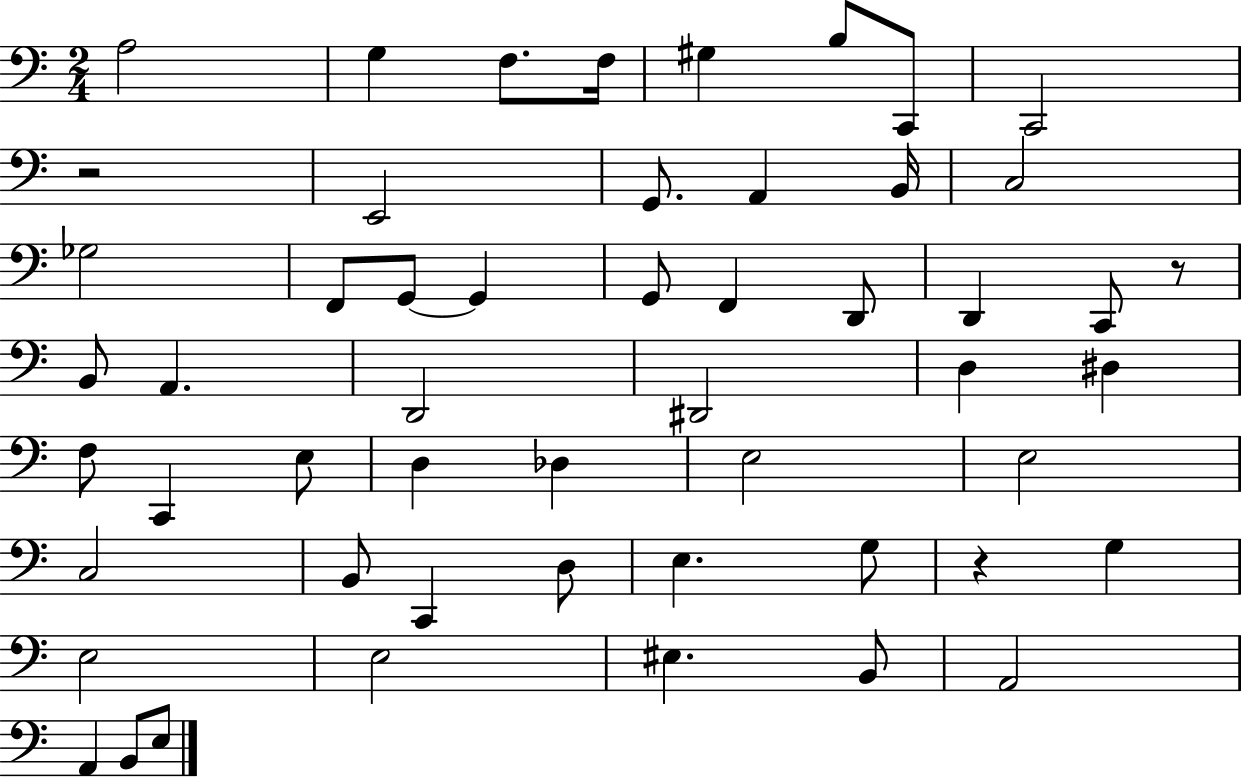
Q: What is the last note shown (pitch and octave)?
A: E3